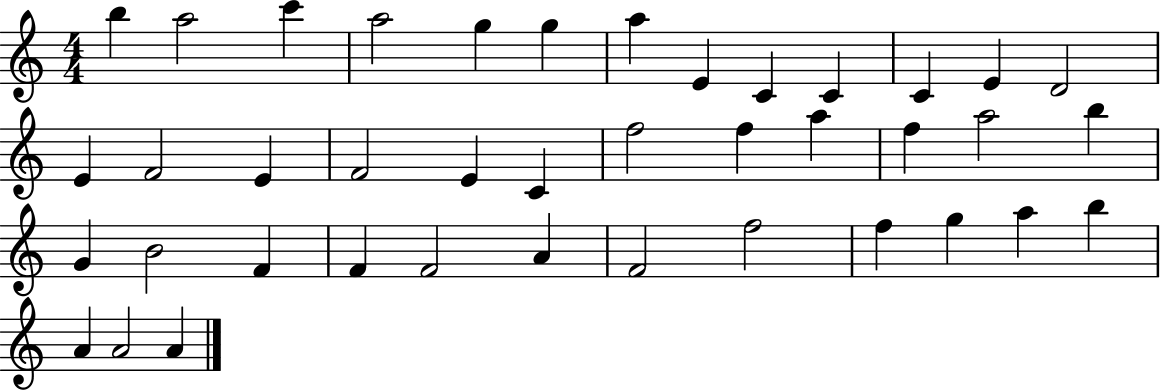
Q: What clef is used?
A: treble